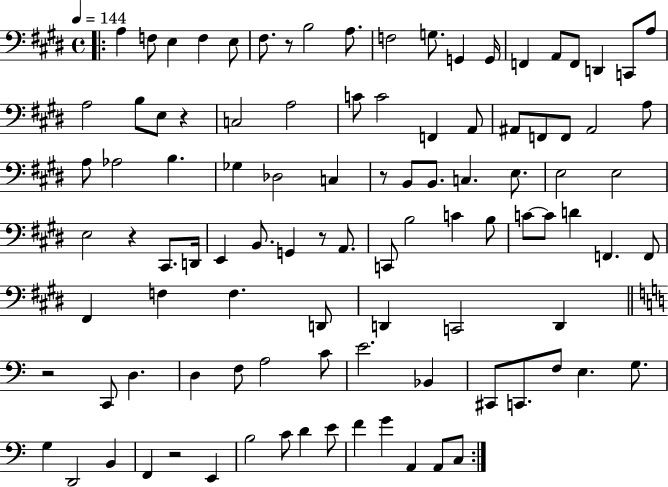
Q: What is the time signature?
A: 4/4